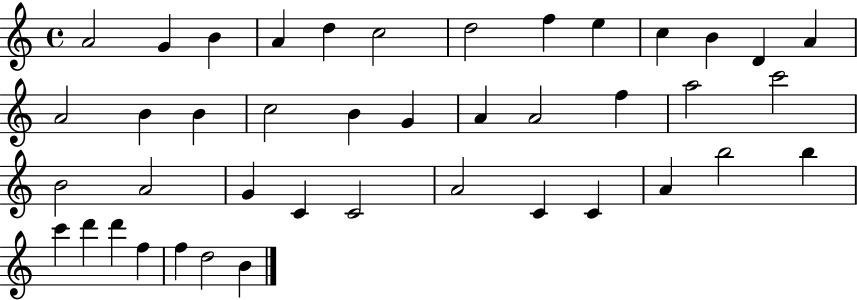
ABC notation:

X:1
T:
M:C
L:1/8
K:C
A4 G2 B2 | A2 d2 c4 | d4 f2 e2 | c2 B2 D2 A2 |
A4 B2 B2 | c4 B2 G2 | A2 A4 f2 | a4 c'4 |
B4 A4 | G2 C2 C4 | A4 C2 C2 | A2 b4 b2 |
c'2 d'2 d'2 f2 | f2 d4 B2 |]